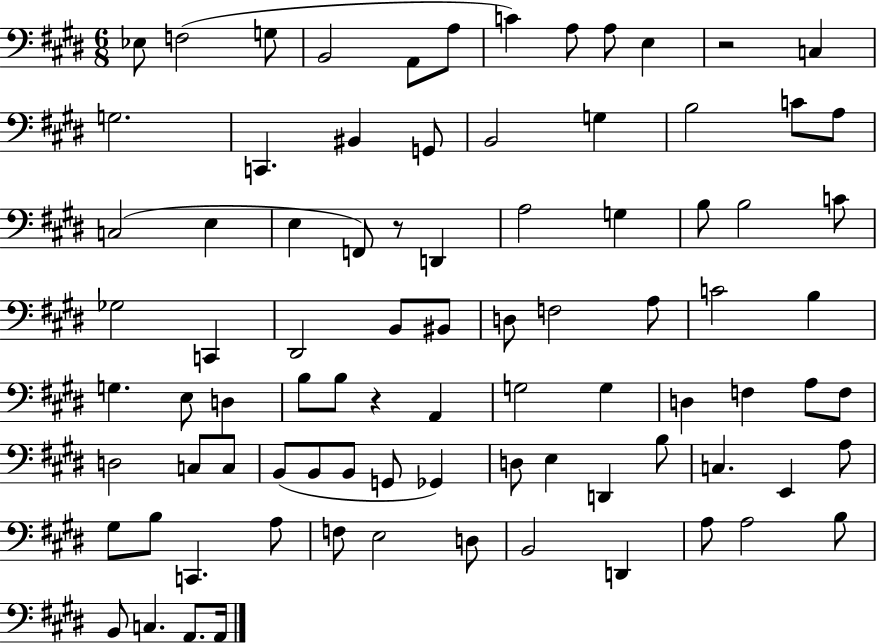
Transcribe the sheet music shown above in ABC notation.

X:1
T:
M:6/8
L:1/8
K:E clef=bass
_E, (=F,4 =G, | B,,4 A,, A, | =C2) A, A, E,2 | z4 =C,2 |
=G,6 | =C,,3 ^B,,2 =G,, | B,,4 =G,2 | B,4 =C A, |
(=C,4 E,2 | E,2 =F,,) z =D,,2 | A,4 =G,2 | B, B,4 =C |
_G,4 =C,,2 | D,,4 B,, ^B,, | =D, =F,4 A, | =C4 B,2 |
=G,3 E, =D,2 | B, B, z2 A,,2 | =G,4 =G,2 | =D,2 =F,2 A, =F, |
=D,4 =C, =C, | (B,, B,, B,, =G,, _G,,2) | =D, E,2 =D,,2 B, | =C,3 E,,2 A, |
G, B, =C,,3 A, | =F, E,4 =D, | B,,4 =D,,2 | A, A,4 B, |
B,, =C,3 A,,3/2 A,,/2 |]